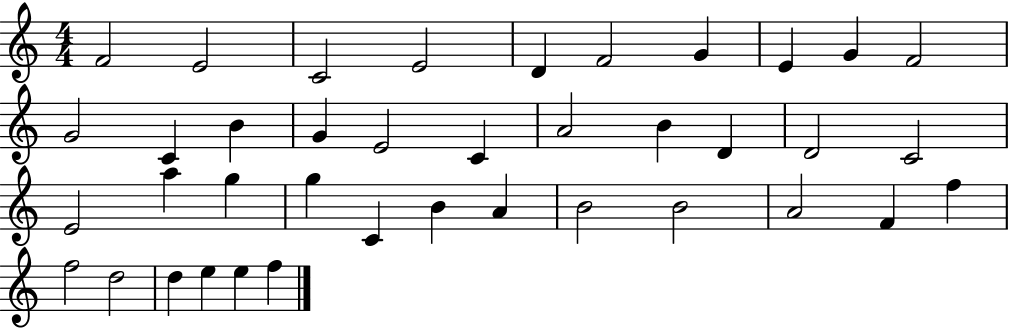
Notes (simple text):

F4/h E4/h C4/h E4/h D4/q F4/h G4/q E4/q G4/q F4/h G4/h C4/q B4/q G4/q E4/h C4/q A4/h B4/q D4/q D4/h C4/h E4/h A5/q G5/q G5/q C4/q B4/q A4/q B4/h B4/h A4/h F4/q F5/q F5/h D5/h D5/q E5/q E5/q F5/q